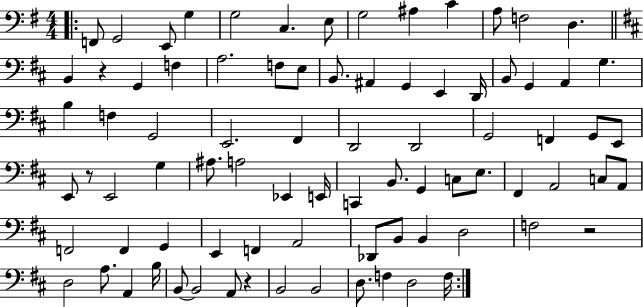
F2/e G2/h E2/e G3/q G3/h C3/q. E3/e G3/h A#3/q C4/q A3/e F3/h D3/q. B2/q R/q G2/q F3/q A3/h. F3/e E3/e B2/e. A#2/q G2/q E2/q D2/s B2/e G2/q A2/q G3/q. B3/q F3/q G2/h E2/h. F#2/q D2/h D2/h G2/h F2/q G2/e E2/e E2/e R/e E2/h G3/q A#3/e. A3/h Eb2/q E2/s C2/q B2/e. G2/q C3/e E3/e. F#2/q A2/h C3/e A2/e F2/h F2/q G2/q E2/q F2/q A2/h Db2/e B2/e B2/q D3/h F3/h R/h D3/h A3/e. A2/q B3/s B2/e B2/h A2/e R/q B2/h B2/h D3/e. F3/q D3/h F3/s